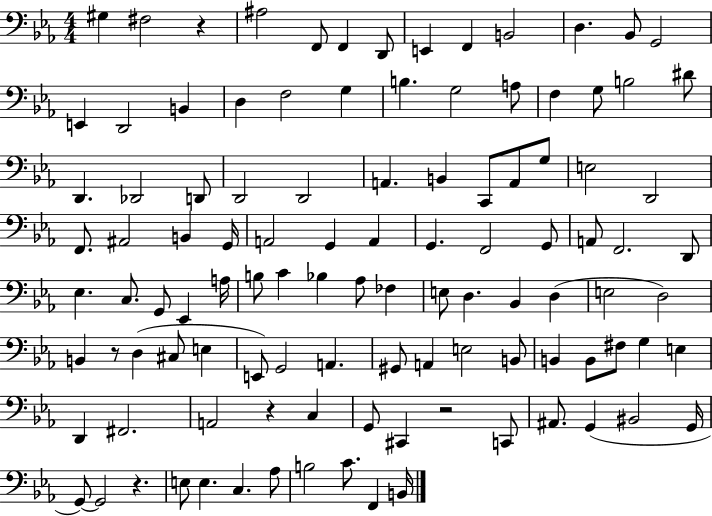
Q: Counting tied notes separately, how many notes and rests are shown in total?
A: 108